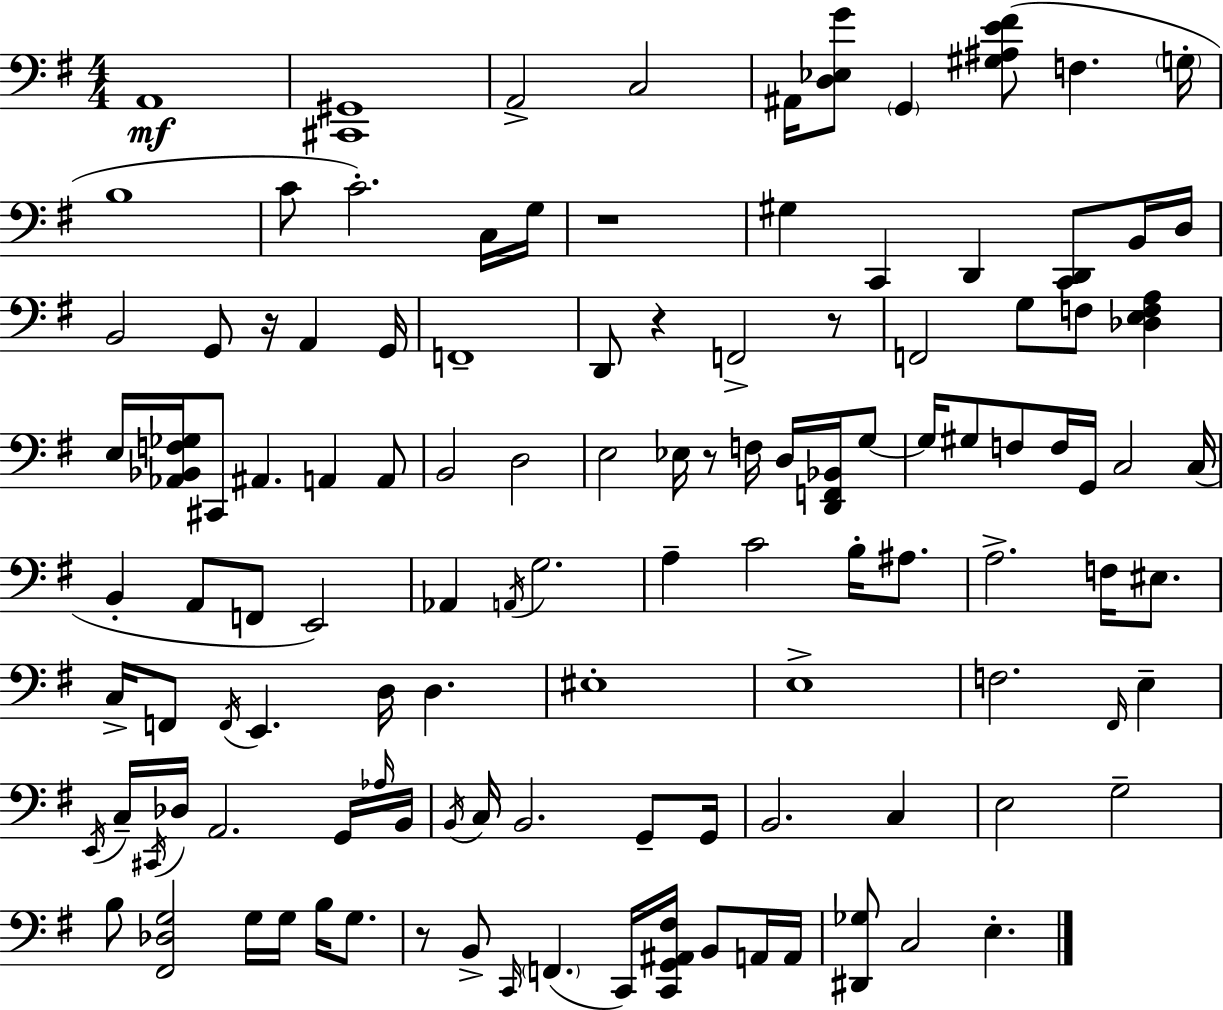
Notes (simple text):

A2/w [C#2,G#2]/w A2/h C3/h A#2/s [D3,Eb3,G4]/e G2/q [G#3,A#3,E4,F#4]/e F3/q. G3/s B3/w C4/e C4/h. C3/s G3/s R/w G#3/q C2/q D2/q [C2,D2]/e B2/s D3/s B2/h G2/e R/s A2/q G2/s F2/w D2/e R/q F2/h R/e F2/h G3/e F3/e [Db3,E3,F3,A3]/q E3/s [Ab2,Bb2,F3,Gb3]/s C#2/e A#2/q. A2/q A2/e B2/h D3/h E3/h Eb3/s R/e F3/s D3/s [D2,F2,Bb2]/s G3/e G3/s G#3/e F3/e F3/s G2/s C3/h C3/s B2/q A2/e F2/e E2/h Ab2/q {A2/s} G3/h. A3/q C4/h B3/s A#3/e. A3/h. F3/s E#3/e. C3/s F2/e {F2/s} E2/q. D3/s D3/q. E#3/w E3/w F3/h. {F#2/s} E3/q {E2/s} C3/s {C#2/s} Db3/s A2/h. G2/s {Ab3/s} B2/s {B2/s} C3/s B2/h. G2/e G2/s B2/h. C3/q E3/h G3/h B3/e [F#2,Db3,G3]/h G3/s G3/s B3/s G3/e. R/e B2/e {C2/s} F2/q. C2/s [C2,G2,A#2,F#3]/s B2/e A2/s A2/s [D#2,Gb3]/e C3/h E3/q.